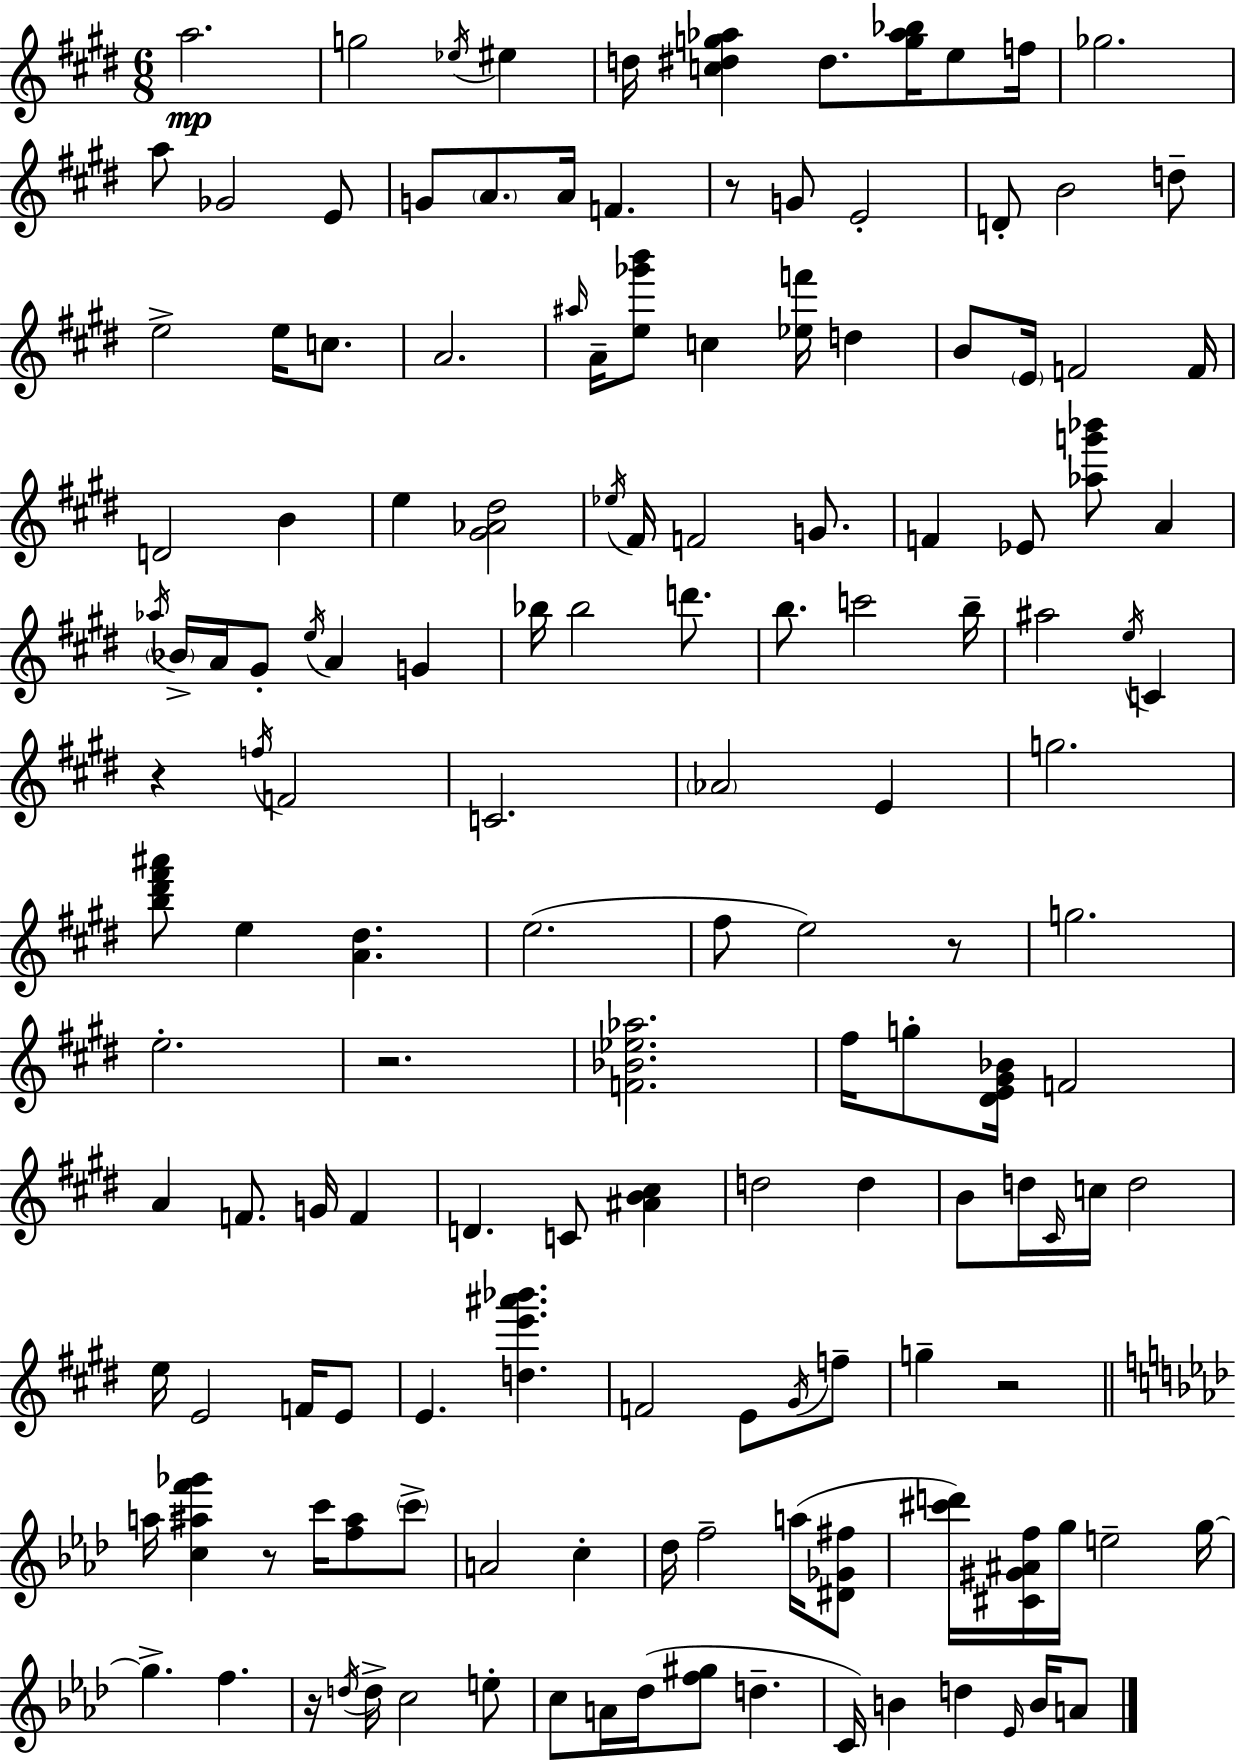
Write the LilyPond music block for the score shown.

{
  \clef treble
  \numericTimeSignature
  \time 6/8
  \key e \major
  a''2.\mp | g''2 \acciaccatura { ees''16 } eis''4 | d''16 <c'' dis'' g'' aes''>4 dis''8. <g'' aes'' bes''>16 e''8 f''16 | ges''2. | \break a''8 ges'2 e'8 | g'8 \parenthesize a'8. a'16 f'4. | r8 g'8 e'2-. | d'8-. b'2 d''8-- | \break e''2-> e''16 c''8. | a'2. | \grace { ais''16 } a'16-- <e'' ges''' b'''>8 c''4 <ees'' f'''>16 d''4 | b'8 \parenthesize e'16 f'2 f'16 | \break d'2 b'4 | e''4 <gis' aes' dis''>2 | \acciaccatura { ees''16 } fis'16 f'2 g'8. | f'4 ees'8 <aes'' g''' bes'''>8 a'4 | \break \acciaccatura { aes''16 } \parenthesize bes'16-> a'16 gis'8-. \acciaccatura { e''16 } a'4 g'4 | bes''16 bes''2 d'''8. | b''8. c'''2 b''16-- | ais''2 \acciaccatura { e''16 } c'4 | \break r4 \acciaccatura { f''16 } f'2 | c'2. | \parenthesize aes'2 e'4 | g''2. | \break <b'' dis''' fis''' ais'''>8 e''4 <a' dis''>4. | e''2.( | fis''8 e''2) r8 | g''2. | \break e''2.-. | r2. | <f' bes' ees'' aes''>2. | fis''16 g''8-. <dis' e' gis' bes'>16 f'2 | \break a'4 f'8. g'16 f'4 | d'4. c'8 <ais' b' cis''>4 | d''2 d''4 | b'8 d''16 \grace { cis'16 } c''16 d''2 | \break e''16 e'2 f'16 e'8 | e'4. <d'' e''' ais''' bes'''>4. | f'2 e'8 \acciaccatura { gis'16 } f''8-- | g''4-- r2 | \break \bar "||" \break \key aes \major a''16 <c'' ais'' f''' ges'''>4 r8 c'''16 <f'' ais''>8 \parenthesize c'''8-> | a'2 c''4-. | des''16 f''2-- a''16( <dis' ges' fis''>8 | <cis''' d'''>16) <cis' gis' ais' f''>16 g''16 e''2-- g''16~ | \break g''4.-> f''4. | r16 \acciaccatura { d''16 } d''16-> c''2 e''8-. | c''8 a'16 des''16( <f'' gis''>8 d''4.-- | c'16) b'4 d''4 \grace { ees'16 } b'16 a'8 | \break \bar "|."
}